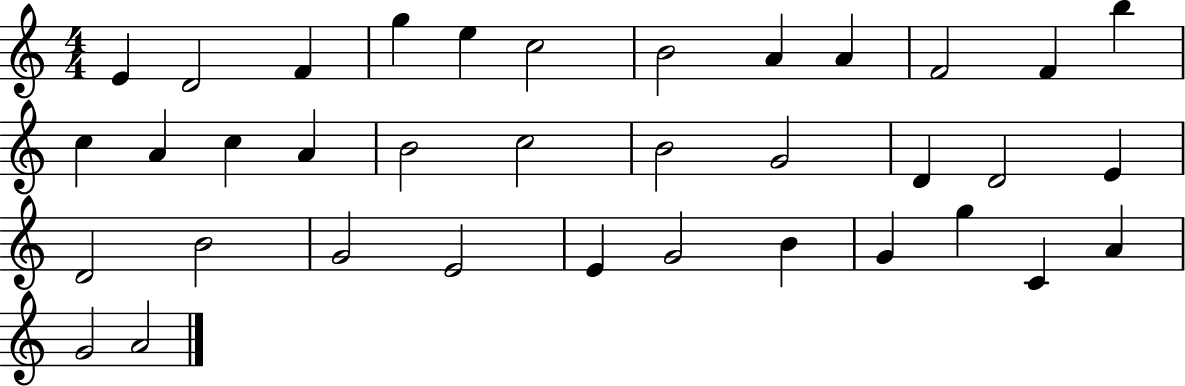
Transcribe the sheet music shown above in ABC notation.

X:1
T:
M:4/4
L:1/8
K:C
E2 D4 F2 | g2 e2 c4 | B4 A2 A2 | F4 F2 b2 |
c2 A2 c2 A2 | B4 c4 | B4 G4 | D2 D4 E2 |
D4 B4 | G4 E4 | E2 G4 B2 | G2 g2 C2 A2 |
G4 A4 |]